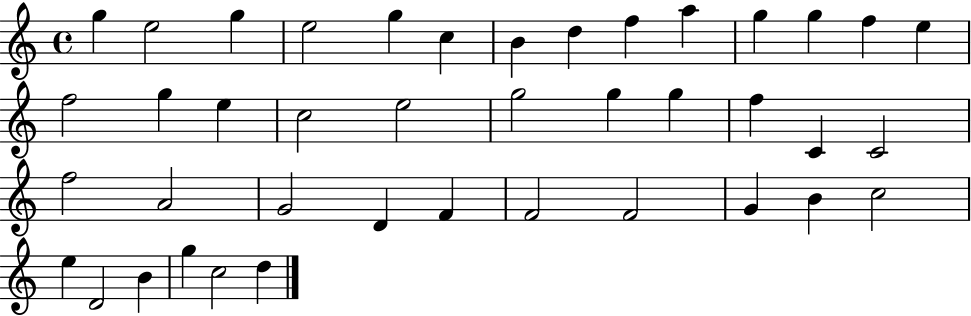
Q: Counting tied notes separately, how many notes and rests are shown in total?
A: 41